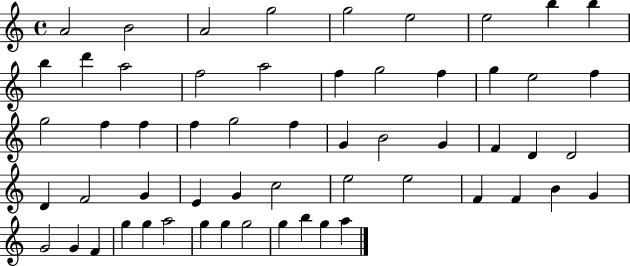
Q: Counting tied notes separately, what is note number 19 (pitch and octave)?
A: E5